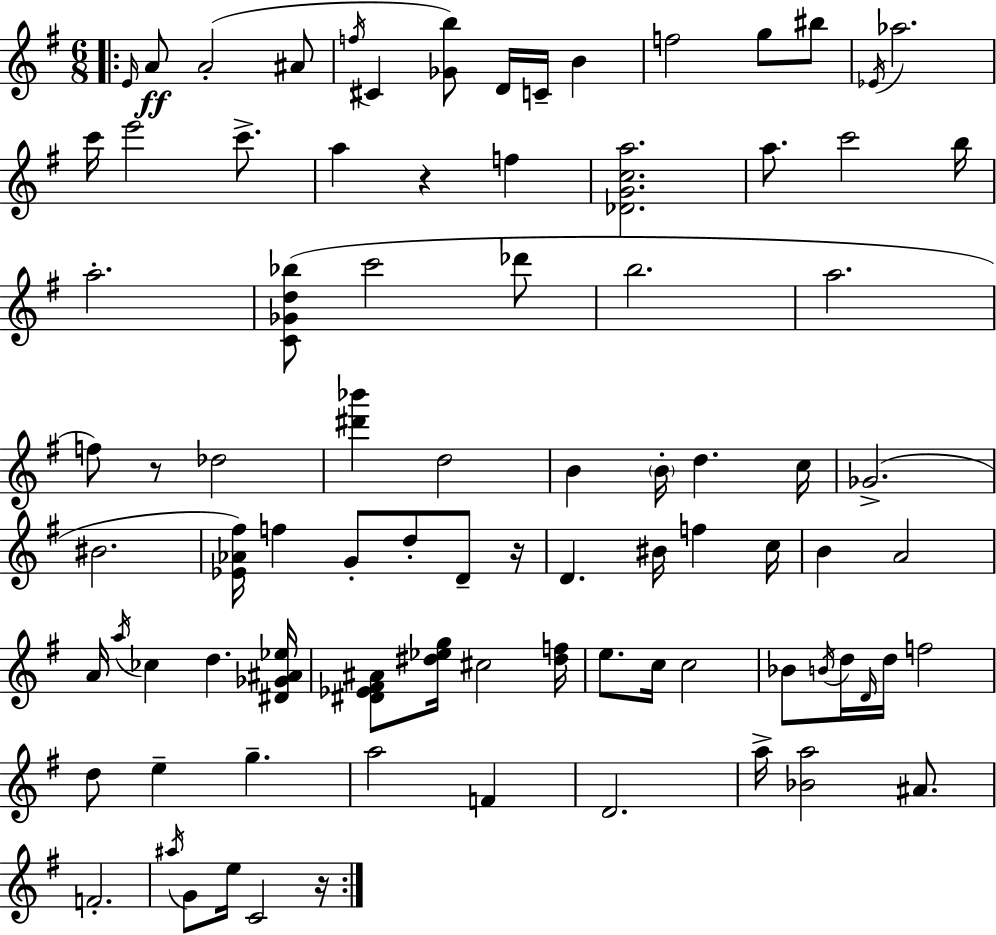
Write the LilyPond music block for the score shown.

{
  \clef treble
  \numericTimeSignature
  \time 6/8
  \key e \minor
  \repeat volta 2 { \bar ".|:" \grace { e'16 }\ff a'8 a'2-.( ais'8 | \acciaccatura { f''16 } cis'4 <ges' b''>8) d'16 c'16-- b'4 | f''2 g''8 bis''8 | \acciaccatura { ees'16 } aes''2. | \break c'''16 e'''2 c'''8.-> | a''4 r4 f''4 | <des' g' c'' a''>2. | a''8. c'''2 b''16 | \break a''2.-. | <c' ges' d'' bes''>8( c'''2 des'''8 | b''2. | a''2. | \break f''8) r8 des''2 | <dis''' bes'''>4 d''2 | b'4 \parenthesize b'16-. d''4. c''16 | ges'2.->( | \break bis'2. | <ees' aes' fis''>16) f''4 g'8-. d''8-. d'8-- r16 | d'4. bis'16 f''4 c''16 | b'4 a'2 | \break a'16 \acciaccatura { a''16 } ces''4 d''4. <dis' ges' ais' ees''>16 | <dis' ees' fis' ais'>8 <dis'' ees'' g''>16 cis''2 <dis'' f''>16 | e''8. c''16 c''2 | bes'8 \acciaccatura { b'16 } d''16 \grace { d'16 } d''16 f''2 | \break d''8 e''4-- g''4.-- | a''2 f'4 | d'2. | a''16-> <bes' a''>2 ais'8. | \break f'2.-. | \acciaccatura { ais''16 } g'8 e''16 c'2 r16 | }
}